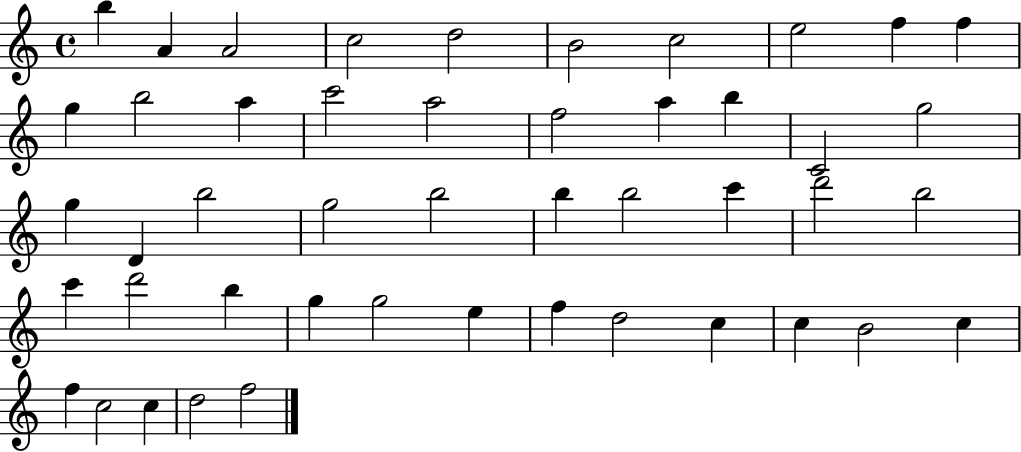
X:1
T:
M:C
L:1/8
K:C
b2 A2 A4 | c4 d4 | B4 c4 | e4 f2 f2 |
g2 b4 a2 | c'4 a4 | f4 a2 b2 | C4 g4 |
g2 D2 b4 | g4 b4 | b2 b4 c'2 | d'4 b4 |
c'2 d'4 b2 | g2 g4 e2 | f2 d4 c2 | c2 B4 c2 |
f2 c4 c2 | d4 f4 |]